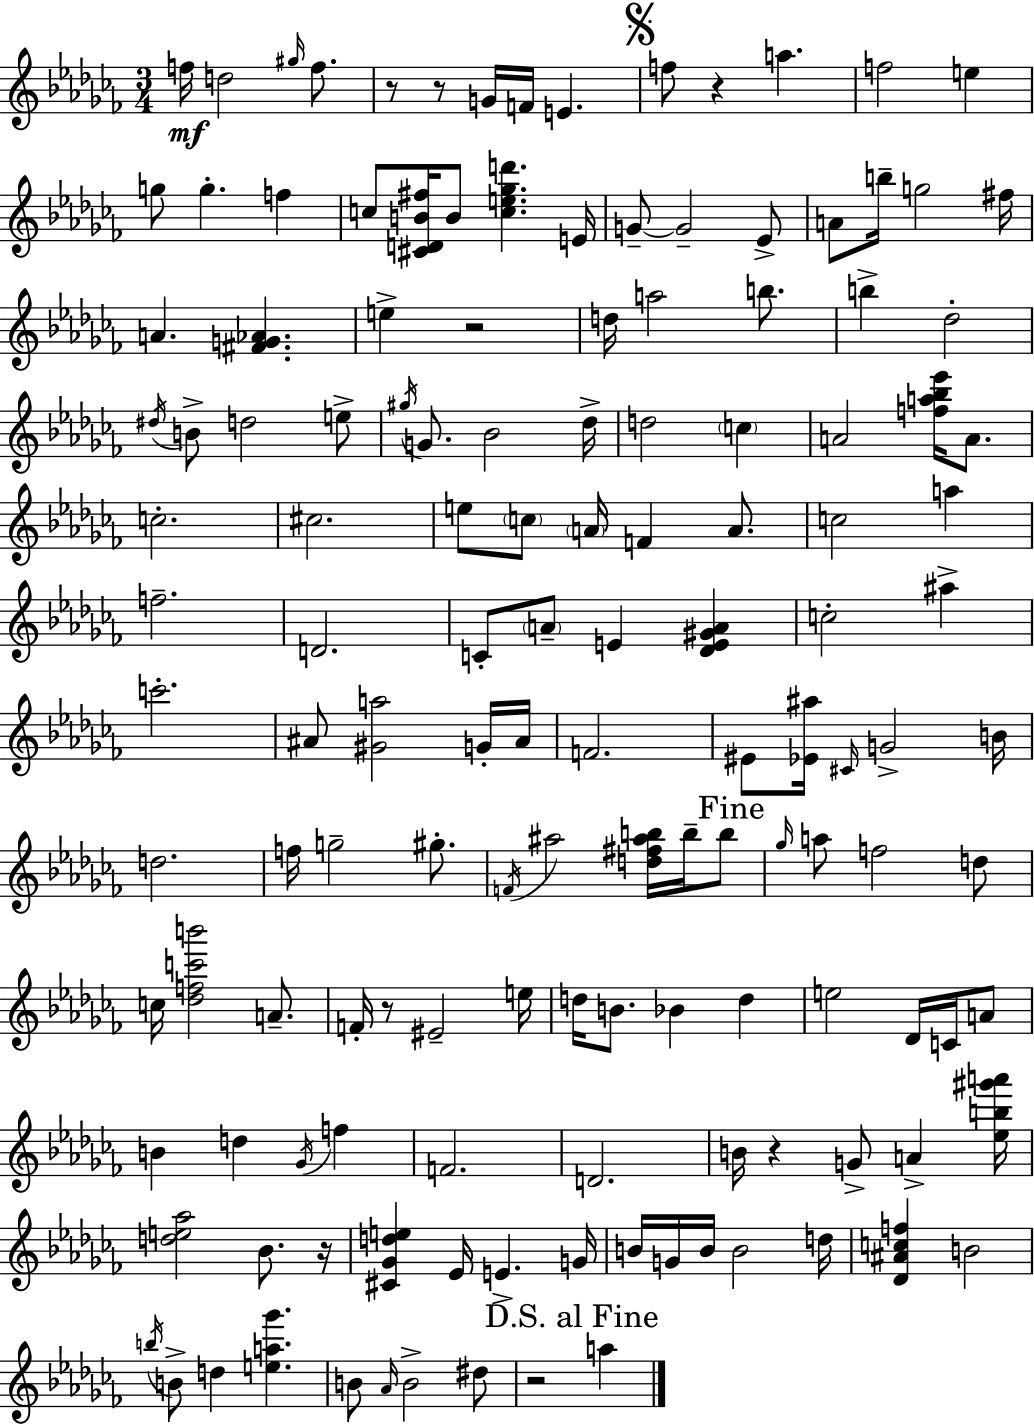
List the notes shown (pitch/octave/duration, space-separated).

F5/s D5/h {G#5/s} F5/e. R/e R/e G4/s F4/s E4/q. F5/e R/q A5/q. F5/h E5/q G5/e G5/q. F5/q C5/e [C#4,D4,B4,F#5]/s B4/e [C5,E5,Gb5,D6]/q. E4/s G4/e G4/h Eb4/e A4/e B5/s G5/h F#5/s A4/q. [F#4,G4,Ab4]/q. E5/q R/h D5/s A5/h B5/e. B5/q Db5/h {D#5/s} B4/e D5/h E5/e {G#5/s} G4/e. Bb4/h Db5/s D5/h C5/q A4/h [F5,A5,Bb5,Eb6]/s A4/e. C5/h. C#5/h. E5/e C5/e A4/s F4/q A4/e. C5/h A5/q F5/h. D4/h. C4/e A4/e E4/q [Db4,E4,G#4,A4]/q C5/h A#5/q C6/h. A#4/e [G#4,A5]/h G4/s A#4/s F4/h. E#4/e [Eb4,A#5]/s {C#4/s} G4/h B4/s D5/h. F5/s G5/h G#5/e. {F4/s} A#5/h [D5,F#5,A#5,B5]/s B5/s B5/e {Gb5/s} A5/e F5/h D5/e C5/s [Db5,F5,C6,B6]/h A4/e. F4/s R/e E#4/h E5/s D5/s B4/e. Bb4/q D5/q E5/h Db4/s C4/s A4/e B4/q D5/q {Gb4/s} F5/q F4/h. D4/h. B4/s R/q G4/e A4/q [Eb5,B5,G#6,A6]/s [D5,E5,Ab5]/h Bb4/e. R/s [C#4,Gb4,D5,E5]/q Eb4/s E4/q. G4/s B4/s G4/s B4/s B4/h D5/s [Db4,A#4,C5,F5]/q B4/h {B5/s} B4/e D5/q [E5,A5,Gb6]/q. B4/e {Ab4/s} B4/h D#5/e R/h A5/q